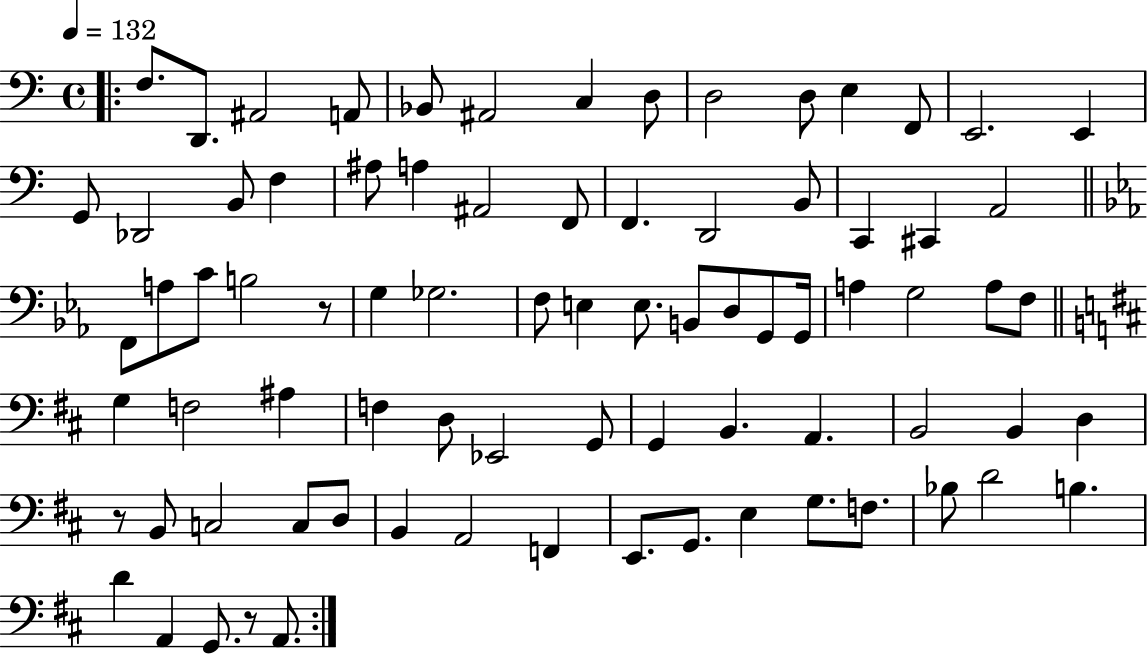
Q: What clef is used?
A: bass